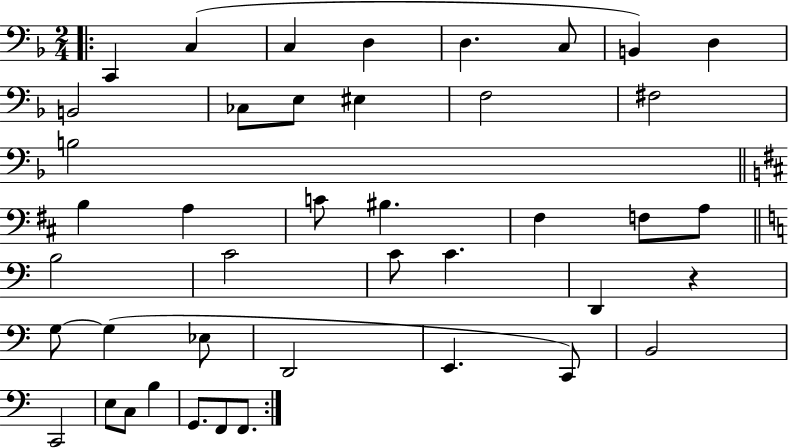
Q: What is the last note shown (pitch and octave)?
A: F2